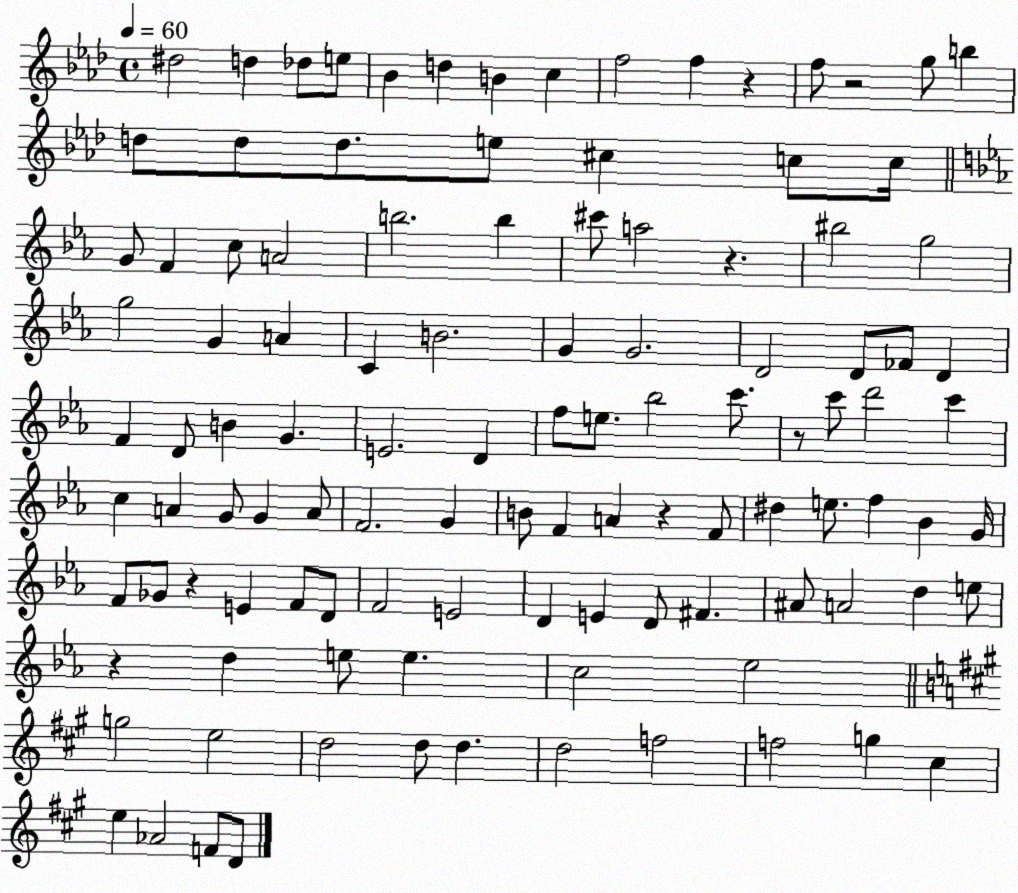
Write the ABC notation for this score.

X:1
T:
M:C
L:1/8
Q:1/4=60
K:Ab
^d4 =d2 _d =e | B2 =d2 =B2 c2 | f4 f2 z2 | f z4 g =b2 |
=d =d =d3/2 =e ^c2 =c =c/2 ||
K:Cm
G F2 c =A4 | =b6 =b2 | ^c' =a4 z3 | ^b4 g4 |
g4 G2 =A2 | C2 =B6 | G2 G6 | D4 D _F D2 |
F2 D =B2 G3 | =E6 D2 | f =e3/2 b4 c'3/2 | z c' d'4 c'2 |
c2 =A2 G G2 =A | F6 G2 | =B F2 =A2 z2 F | ^d2 =e3/2 f2 B2 G/2 |
F _G z2 =E2 F D | F4 =E4 | D2 =E2 D ^F3 | ^A =A4 d2 =e |
z2 d2 =e =e3 | c4 e4 ||
K:A
=g4 e4 | d4 d d3 | d4 =f4 | =f4 =g2 c2 |
e2 _A4 =F D |]